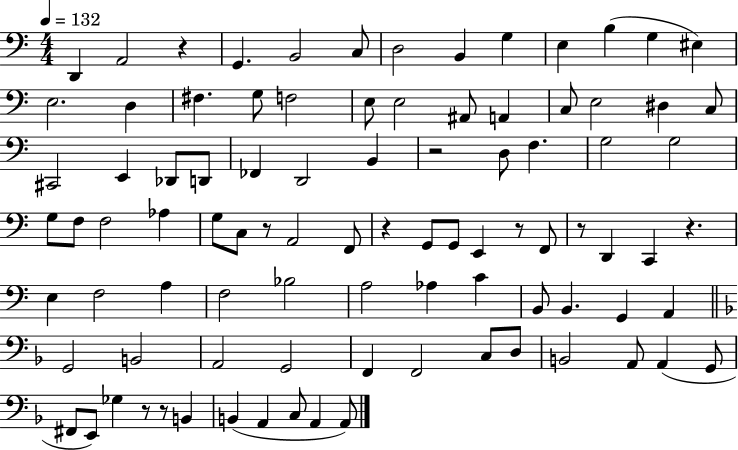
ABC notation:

X:1
T:
M:4/4
L:1/8
Q:1/4=132
K:C clef=bass
D,,2 A,,4 z2 | G,,3 B,,4 C, | D,4 B,,2 G,2 | E,2 (B,2 G,2 ^E,2) |
E,6 D,2 | ^F,3 G, =F,4 | E, E,4 ^A,, =A,,2 | C, E,4 ^D,2 C, |
^C,,4 E,,2 _D,, =D,, | _F,,2 D,,4 B,,2 | z4 D, F,3 | G,4 G,4 |
G, F, F,4 _A,2 | G, C, z A,,4 F,, | z2 G,, G,, E,,2 z F,, | z D,,2 C,,2 z3 |
E,2 F,4 A,2 | F,4 _B,4 | A,4 _A,2 C2 | B,, B,,3 G,,2 A,,2 ||
K:F clef=bass
G,,4 =B,,4 | A,,4 G,,4 | F,,2 F,,4 C, D, | =B,,4 A,, (A,,2 G,, |
^F,, E,,) _G,2 z z =B,,2 | (=B,,2 A,,2 C, A,,2 A,,) |]